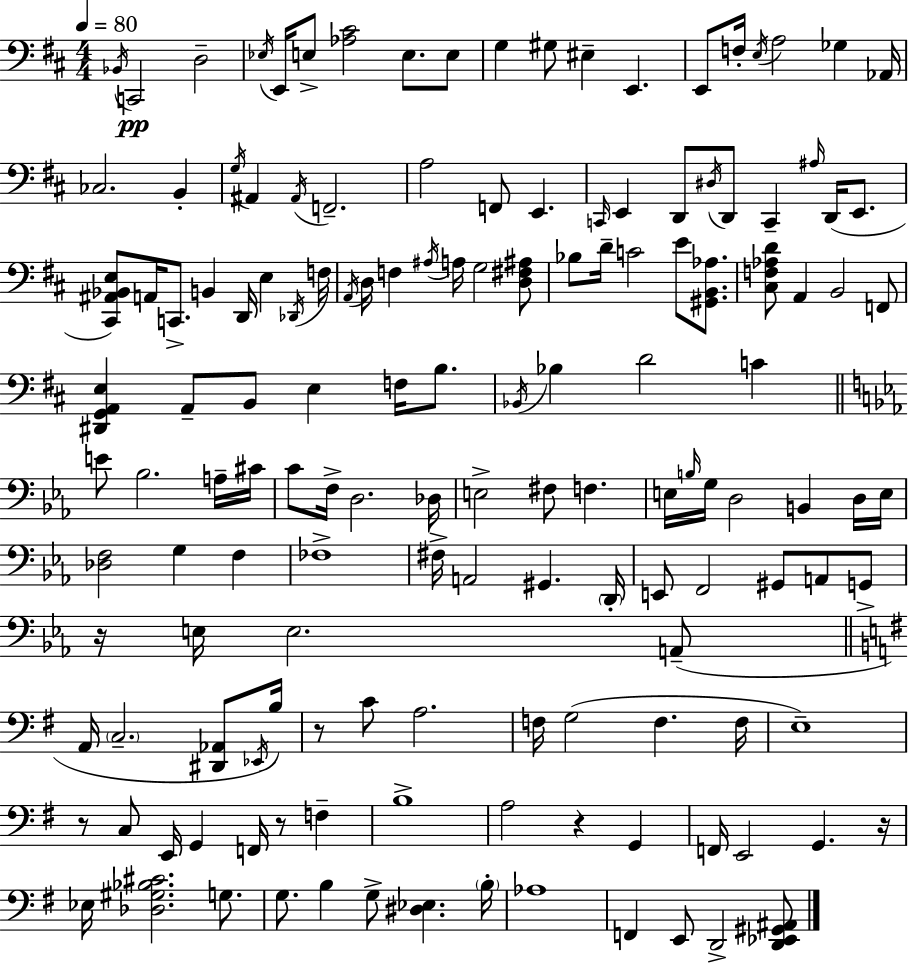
{Bb2/s} C2/h D3/h {Eb3/s} E2/s E3/e [Ab3,C#4]/h E3/e. E3/e G3/q G#3/e E#3/q E2/q. E2/e F3/s {E3/s} A3/h Gb3/q Ab2/s Cb3/h. B2/q {G3/s} A#2/q {A#2/s} F2/h. A3/h F2/e E2/q. {C2/s} E2/q D2/e {D#3/s} D2/e C2/q {A#3/s} D2/s E2/e. [C#2,A#2,Bb2,E3]/e A2/s C2/e. B2/q D2/s E3/q {Db2/s} F3/s {A2/s} D3/s F3/q {A#3/s} A3/s G3/h [D3,F#3,A#3]/e Bb3/e D4/s C4/h E4/e [G#2,B2,Ab3]/e. [C#3,F3,Ab3,D4]/e A2/q B2/h F2/e [D#2,G2,A2,E3]/q A2/e B2/e E3/q F3/s B3/e. {Bb2/s} Bb3/q D4/h C4/q E4/e Bb3/h. A3/s C#4/s C4/e F3/s D3/h. Db3/s E3/h F#3/e F3/q. E3/s {B3/s} G3/s D3/h B2/q D3/s E3/s [Db3,F3]/h G3/q F3/q Fb3/w F#3/s A2/h G#2/q. D2/s E2/e F2/h G#2/e A2/e G2/e R/s E3/s E3/h. A2/e A2/s C3/h. [D#2,Ab2]/e {Eb2/s} B3/s R/e C4/e A3/h. F3/s G3/h F3/q. F3/s E3/w R/e C3/e E2/s G2/q F2/s R/e F3/q B3/w A3/h R/q G2/q F2/s E2/h G2/q. R/s Eb3/s [Db3,G#3,Bb3,C#4]/h. G3/e. G3/e. B3/q G3/e [D#3,Eb3]/q. B3/s Ab3/w F2/q E2/e D2/h [D2,Eb2,G#2,A#2]/e